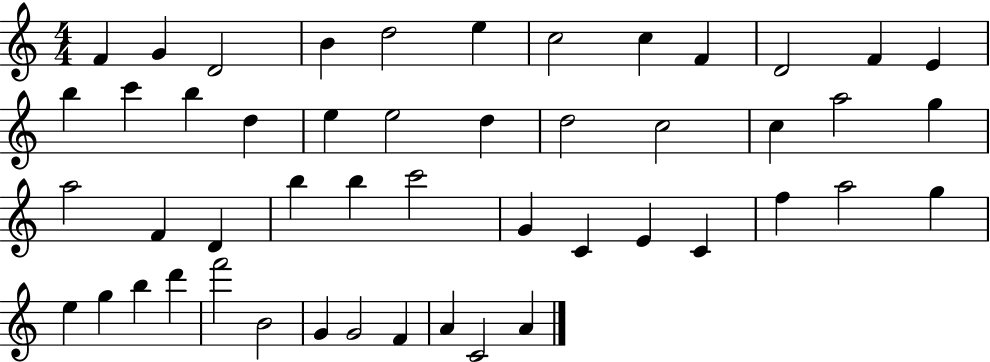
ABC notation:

X:1
T:
M:4/4
L:1/8
K:C
F2 G2 D4 | B2 d4 e2 | c4 c2 F2 | D4 F2 E2 |
b2 c'2 b2 d2 | e2 e4 d2 | d4 c4 | c2 a4 g2 |
a4 F2 D2 | b2 b2 c'4 | G2 C2 E2 C2 | f2 a4 g2 |
e2 g2 b2 d'2 | f'4 B4 | G2 G4 F2 | A2 C4 A2 |]